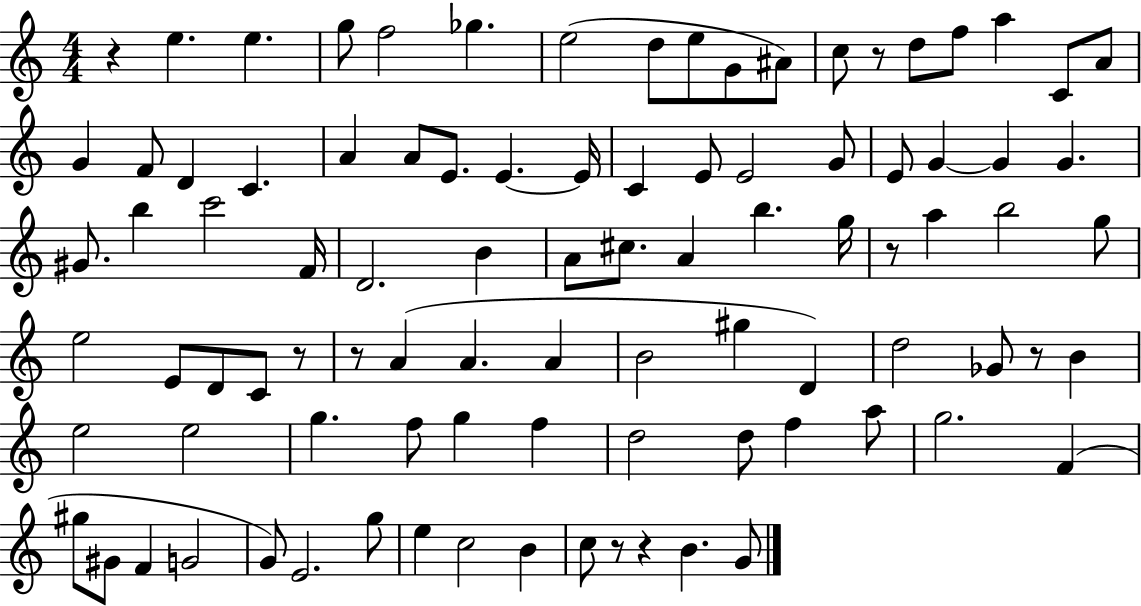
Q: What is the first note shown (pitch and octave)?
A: E5